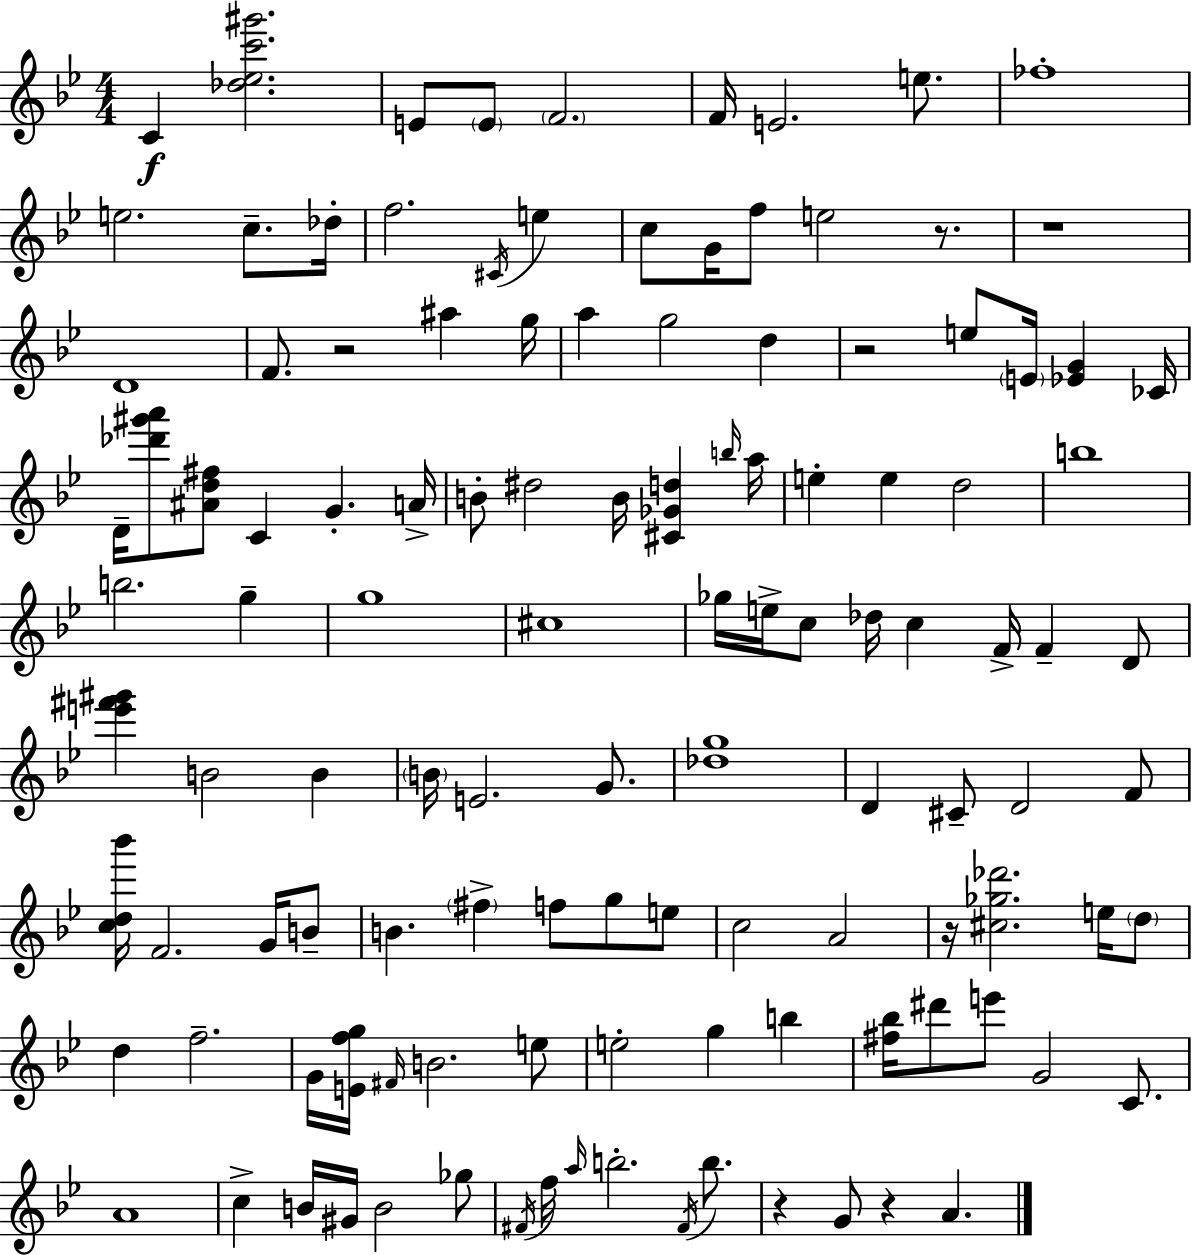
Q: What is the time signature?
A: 4/4